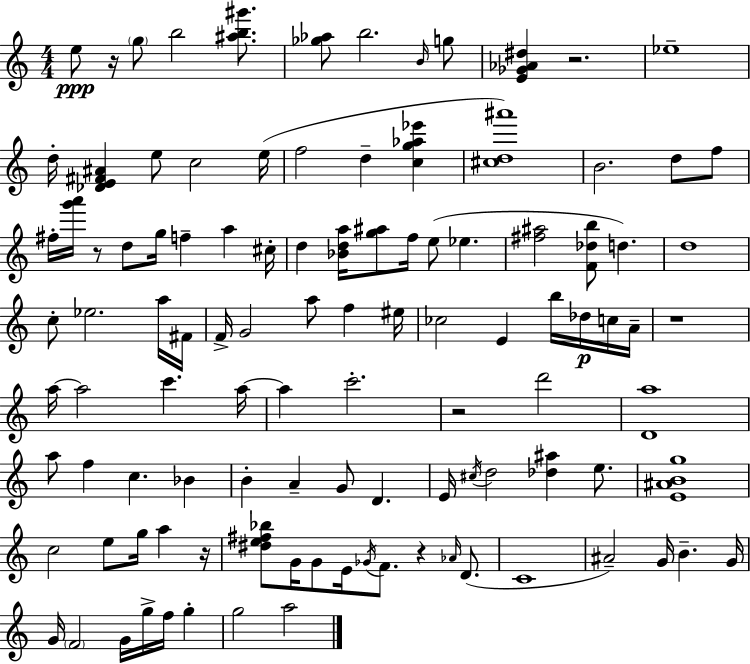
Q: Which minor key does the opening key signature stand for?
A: A minor